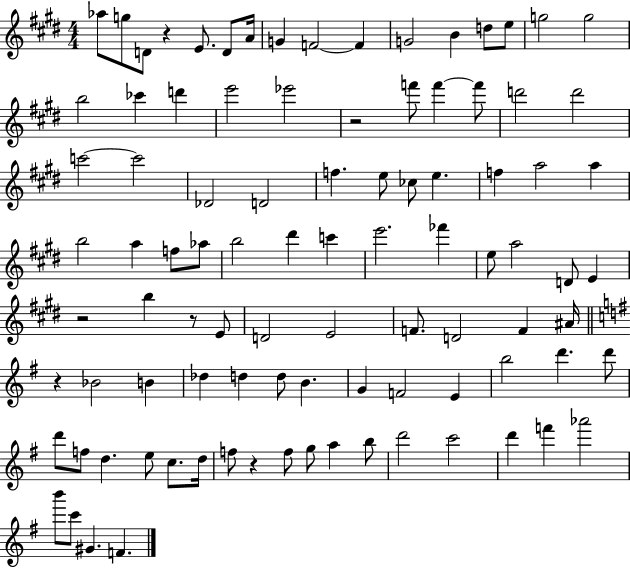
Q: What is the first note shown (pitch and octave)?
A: Ab5